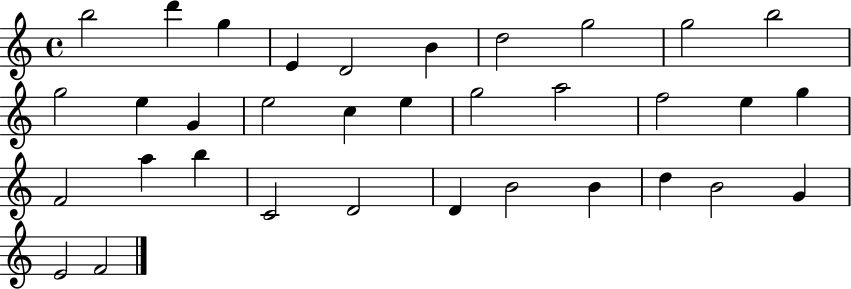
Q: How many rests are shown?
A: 0